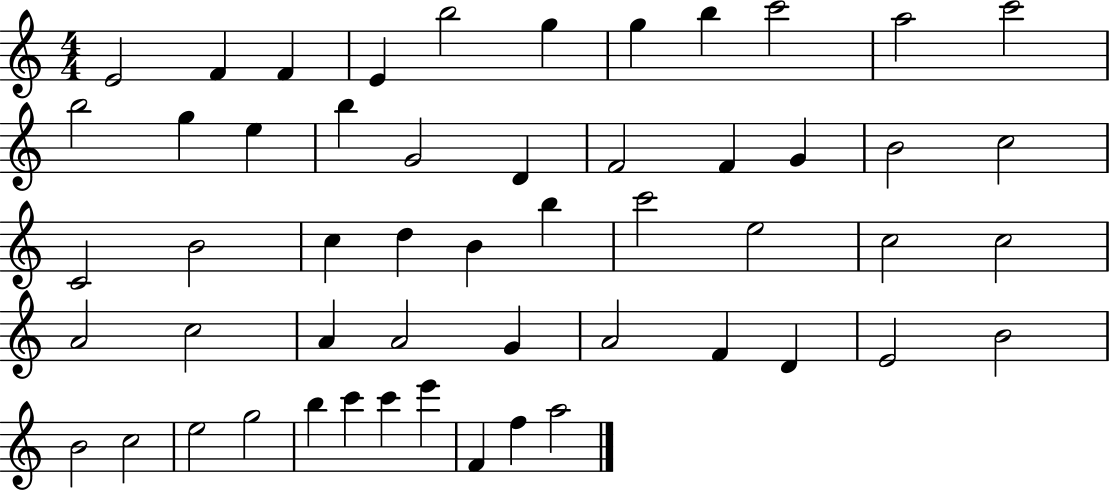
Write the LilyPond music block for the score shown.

{
  \clef treble
  \numericTimeSignature
  \time 4/4
  \key c \major
  e'2 f'4 f'4 | e'4 b''2 g''4 | g''4 b''4 c'''2 | a''2 c'''2 | \break b''2 g''4 e''4 | b''4 g'2 d'4 | f'2 f'4 g'4 | b'2 c''2 | \break c'2 b'2 | c''4 d''4 b'4 b''4 | c'''2 e''2 | c''2 c''2 | \break a'2 c''2 | a'4 a'2 g'4 | a'2 f'4 d'4 | e'2 b'2 | \break b'2 c''2 | e''2 g''2 | b''4 c'''4 c'''4 e'''4 | f'4 f''4 a''2 | \break \bar "|."
}